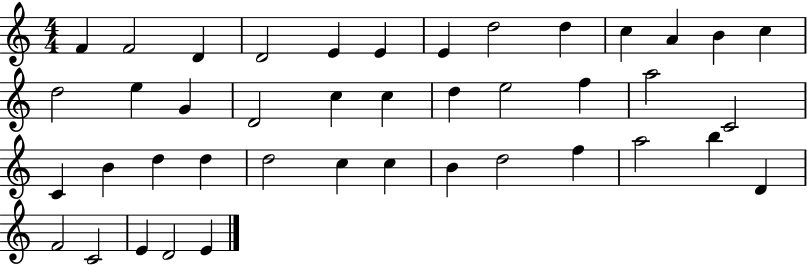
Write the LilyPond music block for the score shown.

{
  \clef treble
  \numericTimeSignature
  \time 4/4
  \key c \major
  f'4 f'2 d'4 | d'2 e'4 e'4 | e'4 d''2 d''4 | c''4 a'4 b'4 c''4 | \break d''2 e''4 g'4 | d'2 c''4 c''4 | d''4 e''2 f''4 | a''2 c'2 | \break c'4 b'4 d''4 d''4 | d''2 c''4 c''4 | b'4 d''2 f''4 | a''2 b''4 d'4 | \break f'2 c'2 | e'4 d'2 e'4 | \bar "|."
}